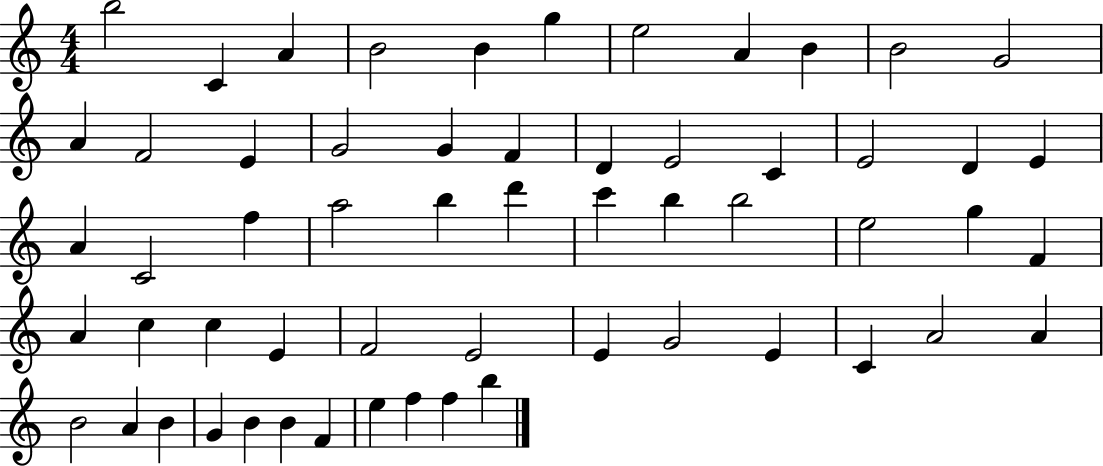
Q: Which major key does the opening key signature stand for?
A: C major